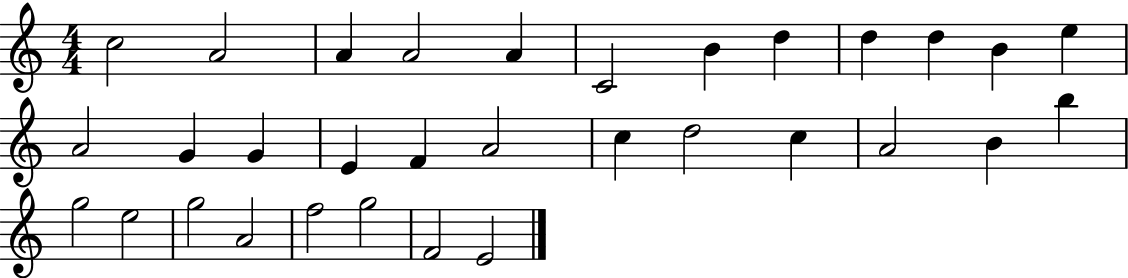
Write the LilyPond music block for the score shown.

{
  \clef treble
  \numericTimeSignature
  \time 4/4
  \key c \major
  c''2 a'2 | a'4 a'2 a'4 | c'2 b'4 d''4 | d''4 d''4 b'4 e''4 | \break a'2 g'4 g'4 | e'4 f'4 a'2 | c''4 d''2 c''4 | a'2 b'4 b''4 | \break g''2 e''2 | g''2 a'2 | f''2 g''2 | f'2 e'2 | \break \bar "|."
}